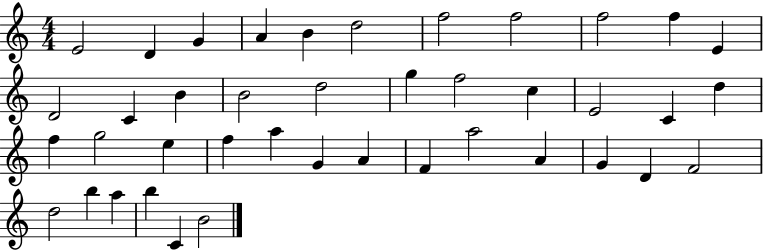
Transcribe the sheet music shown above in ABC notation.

X:1
T:
M:4/4
L:1/8
K:C
E4 D2 G2 | A2 B2 d4 | f4 f4 | f4 f2 E2 |
D4 C2 B2 | B4 d4 | g2 f4 c2 | E4 C2 d2 |
f2 g4 e2 | f2 a2 G2 A2 | F2 a4 A2 | G2 D2 F4 |
d4 b2 a2 | b2 C2 B4 |]